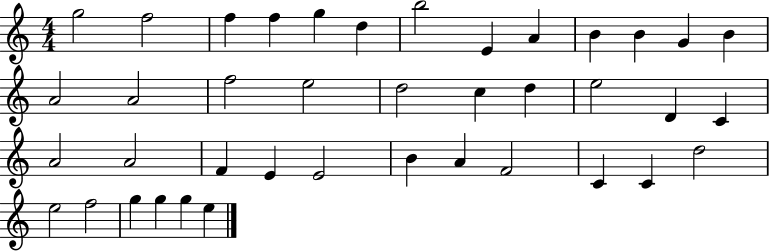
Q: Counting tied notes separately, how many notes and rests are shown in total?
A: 40